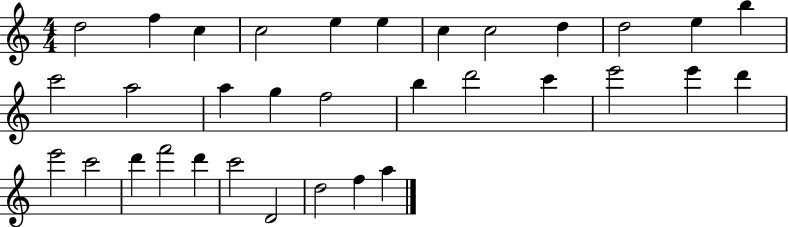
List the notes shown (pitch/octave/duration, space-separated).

D5/h F5/q C5/q C5/h E5/q E5/q C5/q C5/h D5/q D5/h E5/q B5/q C6/h A5/h A5/q G5/q F5/h B5/q D6/h C6/q E6/h E6/q D6/q E6/h C6/h D6/q F6/h D6/q C6/h D4/h D5/h F5/q A5/q